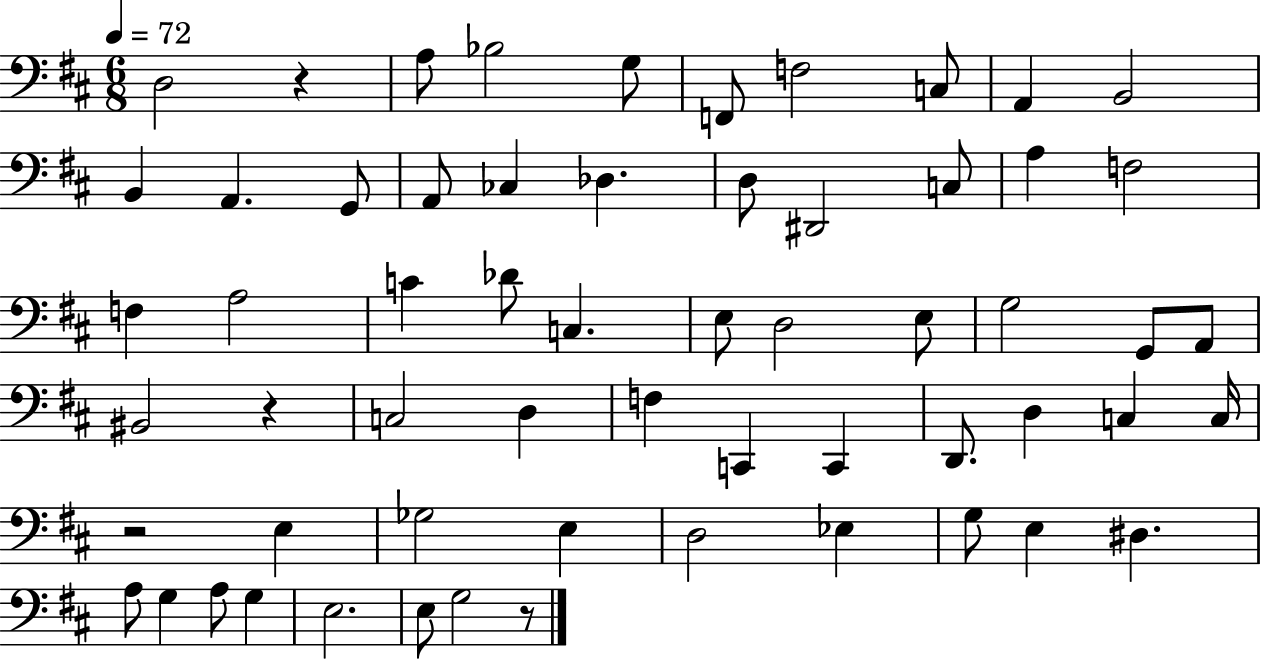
D3/h R/q A3/e Bb3/h G3/e F2/e F3/h C3/e A2/q B2/h B2/q A2/q. G2/e A2/e Cb3/q Db3/q. D3/e D#2/h C3/e A3/q F3/h F3/q A3/h C4/q Db4/e C3/q. E3/e D3/h E3/e G3/h G2/e A2/e B#2/h R/q C3/h D3/q F3/q C2/q C2/q D2/e. D3/q C3/q C3/s R/h E3/q Gb3/h E3/q D3/h Eb3/q G3/e E3/q D#3/q. A3/e G3/q A3/e G3/q E3/h. E3/e G3/h R/e